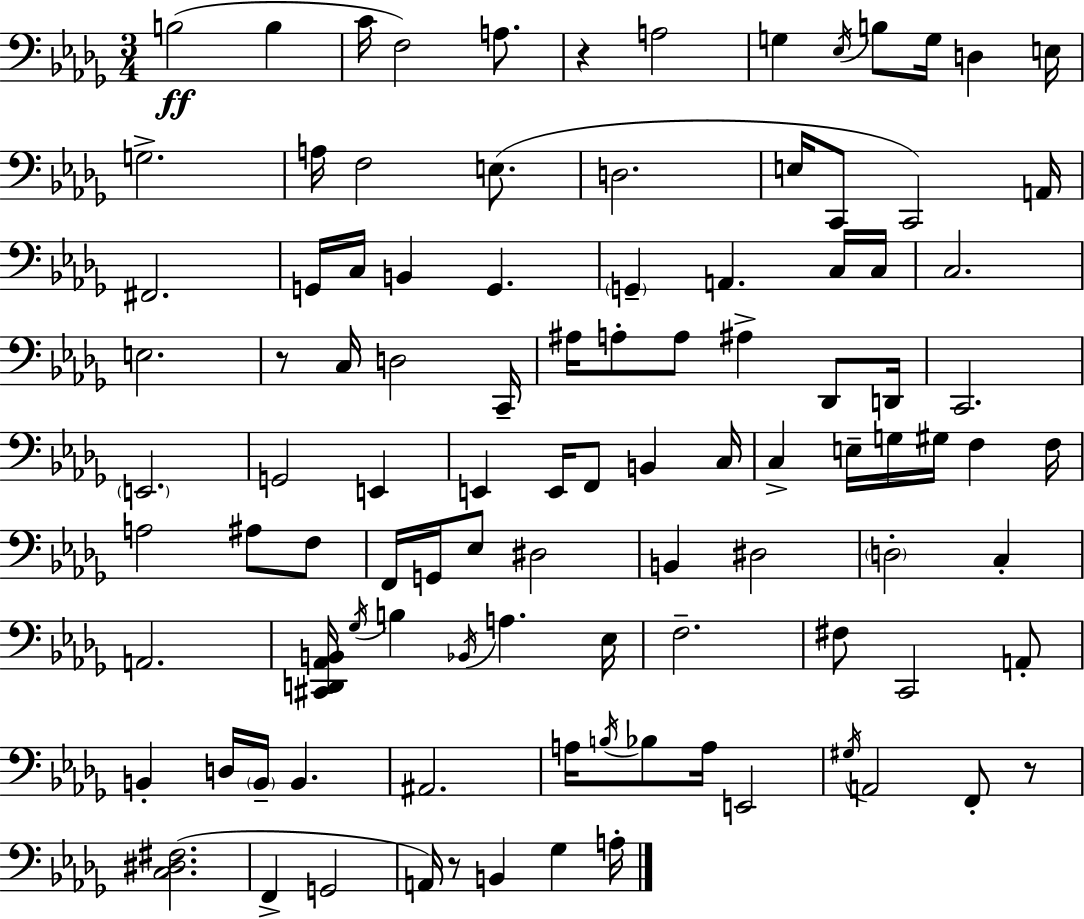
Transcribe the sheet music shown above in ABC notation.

X:1
T:
M:3/4
L:1/8
K:Bbm clef=bass
(!ff!=B,4 =B,2 | C/2 F,4) =A,3/2 | z2 =A,4 | =G,2 {/E,/2} =B, =G,/2 =D,2 =E,/2 |
!accent!=G,6 | =A,/2 F,4 (=E,3/2 | =D,6 | =E,/2 C,, C,,4) =A,,/2 |
^F,,6 | =G,,/2 C,/2 =B,,2 =G,,3 | !tenuto!=G,,2 =A,,3 C,/2 C,/2 | C,6 |
=E,6 | z C,/2 =D,4 !tenuto!C,,/2 | ^A,/2 .=A, =A, !accent!^A,2 D,, =D,,/2 | C,,6 |
=E,,6 | =G,,4 =E,,2 | =E,,2 =E,,/2 F,, =B,,2 C,/2 | !accent!C,2 !tenuto!=E,/2 =G,/2 ^G,/2 F,2 F,/2 |
=A,4 ^A, F, | F,,/2 =G,,/2 E, ^D,4 | =B,,2 ^D,4 | .=D,4 .C,2 |
=A,,6 | [^C,,=D,,A,,=B,,]/2 {/G,/2} =B,2 {/_B,,/2} =A,3 E,/2 | !tenuto!F,6 | ^F, C,,4 .=A,, |
.=B,,2 =D,/2 !tenuto!=B,,/2 =B,,3 | ^A,,6 | =A,/2 {/=B,/2} _B, =A,/2 =E,,4 | {/^G,/2} =A,,4 .F,, z |
([C,^D,^F,]6 | !accent!F,,2 =G,,4 | =A,,/2) z =B,,2 G,2 .=A,/2 |]